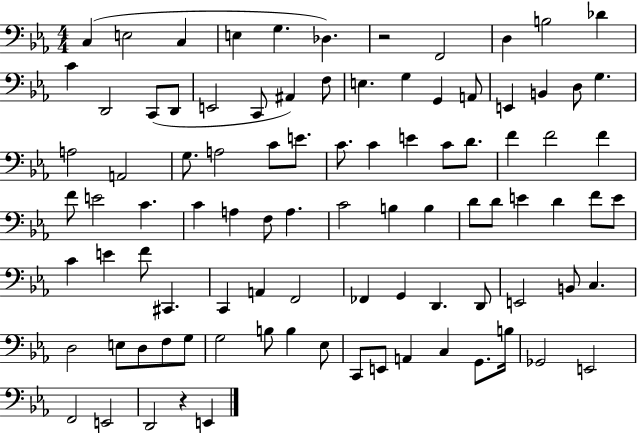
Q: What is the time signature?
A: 4/4